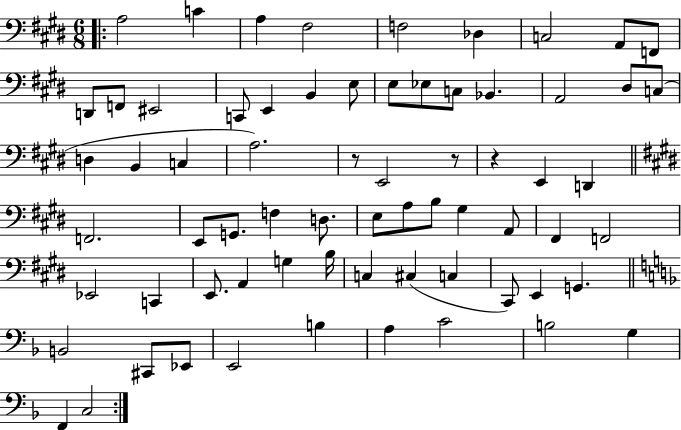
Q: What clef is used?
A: bass